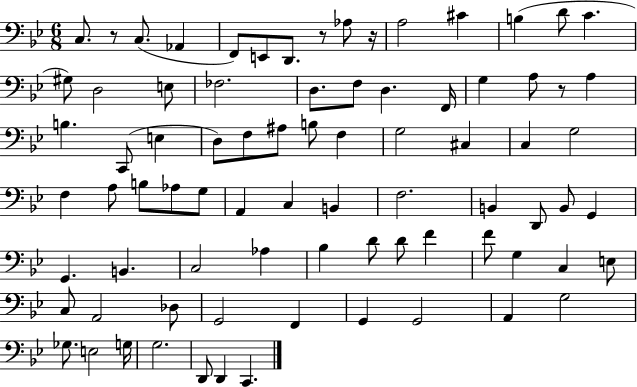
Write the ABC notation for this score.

X:1
T:
M:6/8
L:1/8
K:Bb clef=bass
C,3/2 z (C,3/2 _A,,2 | F,,) =E,, D,,3/2 z _A, z/2 | A,4 ^C2 | (=B,2 D C3 |
^G,) D,4 =E, | _F,6 | D,3/2 F, D,3 F,,/2 | G,2 A, z A,2 |
=B,3 (C,, =E,2 | D,) F, ^A, =B, F,2 | G,4 ^C,2 | C,2 G,4 |
F,2 A, =B, _A, G, | A,,2 C,2 =B,,2 | F,6 | =B,,2 D,, =B,, G,,2 |
G,,3 =B,,3 | C,4 _A,2 | B,2 D D F2 | F G,2 C,2 =E, |
C, A,,4 _D, | G,,4 F,,2 | G,,2 G,,4 | A,,2 G,4 |
_G,3/2 =E,4 =G,/2 | G,6 | D,, D,,2 C,,3 |]